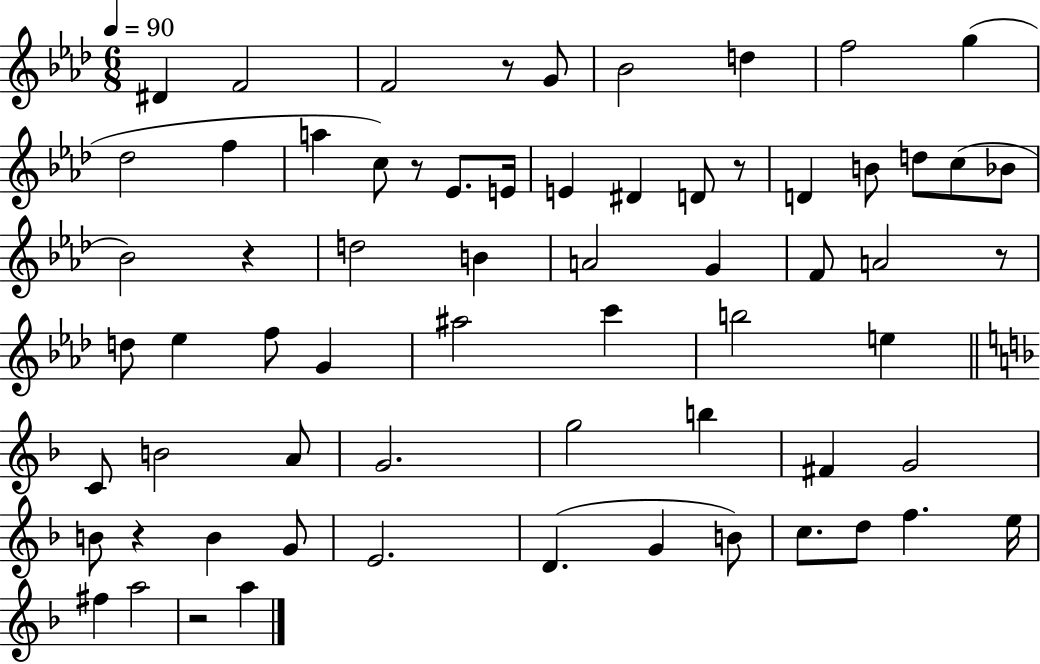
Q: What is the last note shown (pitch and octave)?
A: A5